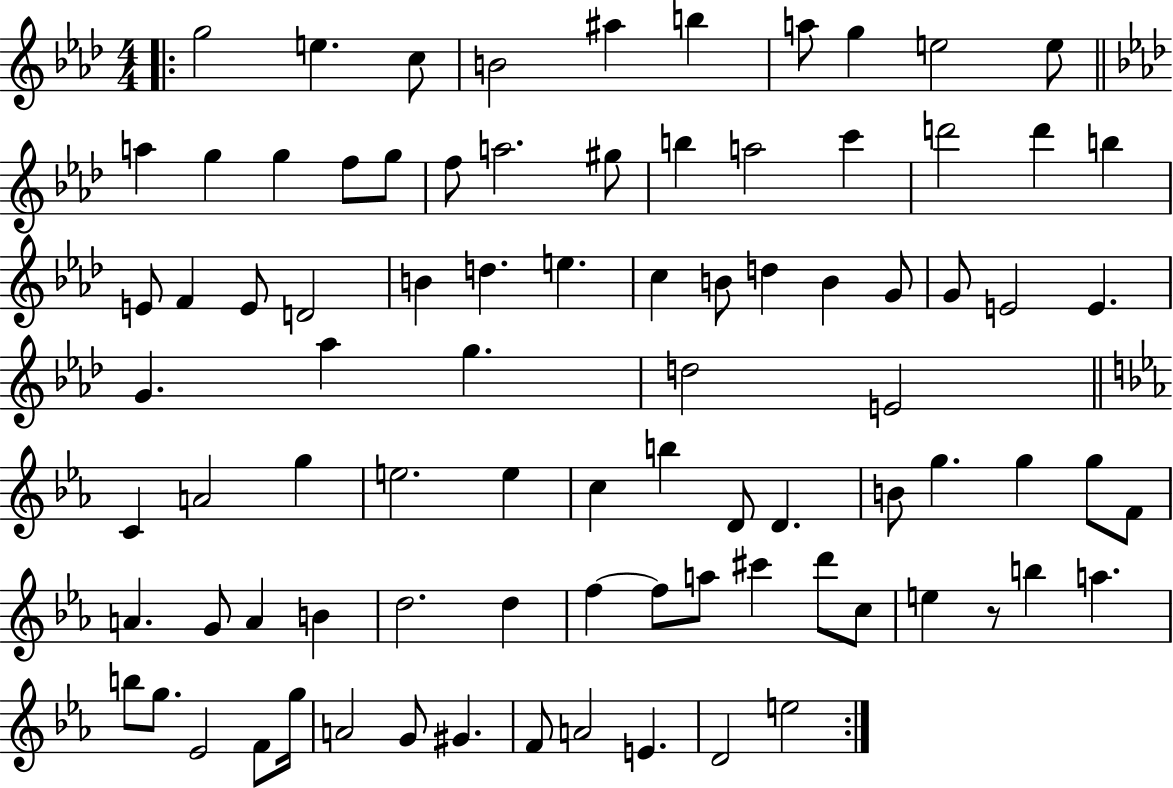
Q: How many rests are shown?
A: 1